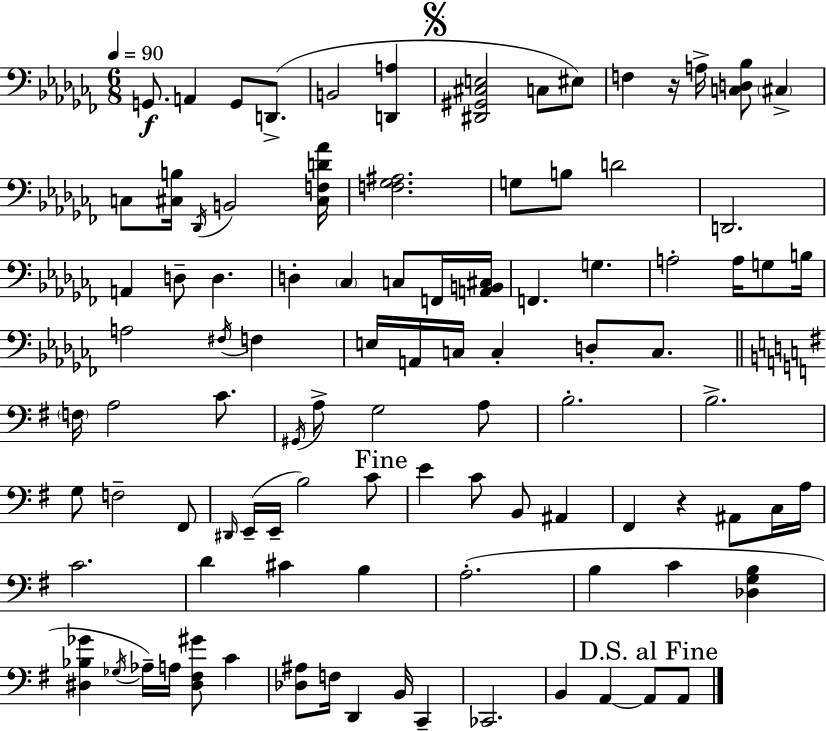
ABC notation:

X:1
T:
M:6/8
L:1/8
Q:1/4=90
K:Abm clef=bass
!f!=G,,3/2 =A,,2 =G,, (!accent!=D,,3/2 | =B,,4 [=D,,=A,]2 !segno!| [^D,,^G,,^C,=E,]4 =C, ^E,) | =F,2 z/2 !accent!=A,/2 [=C,=D,B,] !accent!^C,2 |
=C, [^C,=B,]/2 {/D,,/2} =B,,4 [^C,=F,=DA]/2 | [=F,G,^A,]6 | =G, =B, =D4 | =D,,6 |
=A,,2 !tenuto!=D, =D,3 | .=D,2 C,2 =C, =F,,/2 [=A,,=B,,^C,]/2 | =F,,3 =G,3 | .=A,4 =A,/2 =G, =B,/2 |
=A,4 {/^F,/2} =F,2 | =E,/2 =A,,/2 =C,/2 .=C,2 .=D, =C,3/2 ||
K:Em clef=bass
=F,/2 A,4 C3/2 | {/^G,,/2} !accent!A, =G,4 A, | .B,6 | !accent!B,6 |
G, !tenuto!=F,4 ^F,, | {^D,,/2} (!tenuto!E,,/2 !tenuto!E,,/2 B,4) C "^Fine"| E2 C B,, ^A,,2 | F,,2 z2 ^A,, C,/2 =A,/2 |
C6 | D2 ^C2 B,2 | (.A,6 | B,2 C2 [_D,G,B,]2 |
[^D,_B,_G]2 {/_G,/2} !tenuto!_A,/2) =A,/2 [^D,F,^G] C2 | [_D,^A,] =F,/2 =D,,2 B,,/2 !tenuto!C,,2 | _C,,6 | B,,2 A,,2- A,, A,, "^D.S. al Fine"|]